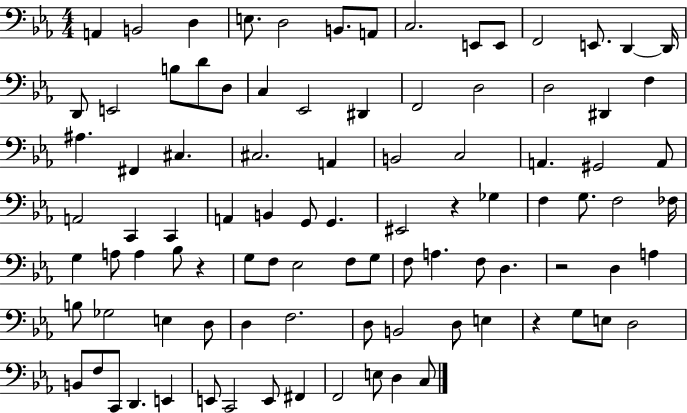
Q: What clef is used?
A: bass